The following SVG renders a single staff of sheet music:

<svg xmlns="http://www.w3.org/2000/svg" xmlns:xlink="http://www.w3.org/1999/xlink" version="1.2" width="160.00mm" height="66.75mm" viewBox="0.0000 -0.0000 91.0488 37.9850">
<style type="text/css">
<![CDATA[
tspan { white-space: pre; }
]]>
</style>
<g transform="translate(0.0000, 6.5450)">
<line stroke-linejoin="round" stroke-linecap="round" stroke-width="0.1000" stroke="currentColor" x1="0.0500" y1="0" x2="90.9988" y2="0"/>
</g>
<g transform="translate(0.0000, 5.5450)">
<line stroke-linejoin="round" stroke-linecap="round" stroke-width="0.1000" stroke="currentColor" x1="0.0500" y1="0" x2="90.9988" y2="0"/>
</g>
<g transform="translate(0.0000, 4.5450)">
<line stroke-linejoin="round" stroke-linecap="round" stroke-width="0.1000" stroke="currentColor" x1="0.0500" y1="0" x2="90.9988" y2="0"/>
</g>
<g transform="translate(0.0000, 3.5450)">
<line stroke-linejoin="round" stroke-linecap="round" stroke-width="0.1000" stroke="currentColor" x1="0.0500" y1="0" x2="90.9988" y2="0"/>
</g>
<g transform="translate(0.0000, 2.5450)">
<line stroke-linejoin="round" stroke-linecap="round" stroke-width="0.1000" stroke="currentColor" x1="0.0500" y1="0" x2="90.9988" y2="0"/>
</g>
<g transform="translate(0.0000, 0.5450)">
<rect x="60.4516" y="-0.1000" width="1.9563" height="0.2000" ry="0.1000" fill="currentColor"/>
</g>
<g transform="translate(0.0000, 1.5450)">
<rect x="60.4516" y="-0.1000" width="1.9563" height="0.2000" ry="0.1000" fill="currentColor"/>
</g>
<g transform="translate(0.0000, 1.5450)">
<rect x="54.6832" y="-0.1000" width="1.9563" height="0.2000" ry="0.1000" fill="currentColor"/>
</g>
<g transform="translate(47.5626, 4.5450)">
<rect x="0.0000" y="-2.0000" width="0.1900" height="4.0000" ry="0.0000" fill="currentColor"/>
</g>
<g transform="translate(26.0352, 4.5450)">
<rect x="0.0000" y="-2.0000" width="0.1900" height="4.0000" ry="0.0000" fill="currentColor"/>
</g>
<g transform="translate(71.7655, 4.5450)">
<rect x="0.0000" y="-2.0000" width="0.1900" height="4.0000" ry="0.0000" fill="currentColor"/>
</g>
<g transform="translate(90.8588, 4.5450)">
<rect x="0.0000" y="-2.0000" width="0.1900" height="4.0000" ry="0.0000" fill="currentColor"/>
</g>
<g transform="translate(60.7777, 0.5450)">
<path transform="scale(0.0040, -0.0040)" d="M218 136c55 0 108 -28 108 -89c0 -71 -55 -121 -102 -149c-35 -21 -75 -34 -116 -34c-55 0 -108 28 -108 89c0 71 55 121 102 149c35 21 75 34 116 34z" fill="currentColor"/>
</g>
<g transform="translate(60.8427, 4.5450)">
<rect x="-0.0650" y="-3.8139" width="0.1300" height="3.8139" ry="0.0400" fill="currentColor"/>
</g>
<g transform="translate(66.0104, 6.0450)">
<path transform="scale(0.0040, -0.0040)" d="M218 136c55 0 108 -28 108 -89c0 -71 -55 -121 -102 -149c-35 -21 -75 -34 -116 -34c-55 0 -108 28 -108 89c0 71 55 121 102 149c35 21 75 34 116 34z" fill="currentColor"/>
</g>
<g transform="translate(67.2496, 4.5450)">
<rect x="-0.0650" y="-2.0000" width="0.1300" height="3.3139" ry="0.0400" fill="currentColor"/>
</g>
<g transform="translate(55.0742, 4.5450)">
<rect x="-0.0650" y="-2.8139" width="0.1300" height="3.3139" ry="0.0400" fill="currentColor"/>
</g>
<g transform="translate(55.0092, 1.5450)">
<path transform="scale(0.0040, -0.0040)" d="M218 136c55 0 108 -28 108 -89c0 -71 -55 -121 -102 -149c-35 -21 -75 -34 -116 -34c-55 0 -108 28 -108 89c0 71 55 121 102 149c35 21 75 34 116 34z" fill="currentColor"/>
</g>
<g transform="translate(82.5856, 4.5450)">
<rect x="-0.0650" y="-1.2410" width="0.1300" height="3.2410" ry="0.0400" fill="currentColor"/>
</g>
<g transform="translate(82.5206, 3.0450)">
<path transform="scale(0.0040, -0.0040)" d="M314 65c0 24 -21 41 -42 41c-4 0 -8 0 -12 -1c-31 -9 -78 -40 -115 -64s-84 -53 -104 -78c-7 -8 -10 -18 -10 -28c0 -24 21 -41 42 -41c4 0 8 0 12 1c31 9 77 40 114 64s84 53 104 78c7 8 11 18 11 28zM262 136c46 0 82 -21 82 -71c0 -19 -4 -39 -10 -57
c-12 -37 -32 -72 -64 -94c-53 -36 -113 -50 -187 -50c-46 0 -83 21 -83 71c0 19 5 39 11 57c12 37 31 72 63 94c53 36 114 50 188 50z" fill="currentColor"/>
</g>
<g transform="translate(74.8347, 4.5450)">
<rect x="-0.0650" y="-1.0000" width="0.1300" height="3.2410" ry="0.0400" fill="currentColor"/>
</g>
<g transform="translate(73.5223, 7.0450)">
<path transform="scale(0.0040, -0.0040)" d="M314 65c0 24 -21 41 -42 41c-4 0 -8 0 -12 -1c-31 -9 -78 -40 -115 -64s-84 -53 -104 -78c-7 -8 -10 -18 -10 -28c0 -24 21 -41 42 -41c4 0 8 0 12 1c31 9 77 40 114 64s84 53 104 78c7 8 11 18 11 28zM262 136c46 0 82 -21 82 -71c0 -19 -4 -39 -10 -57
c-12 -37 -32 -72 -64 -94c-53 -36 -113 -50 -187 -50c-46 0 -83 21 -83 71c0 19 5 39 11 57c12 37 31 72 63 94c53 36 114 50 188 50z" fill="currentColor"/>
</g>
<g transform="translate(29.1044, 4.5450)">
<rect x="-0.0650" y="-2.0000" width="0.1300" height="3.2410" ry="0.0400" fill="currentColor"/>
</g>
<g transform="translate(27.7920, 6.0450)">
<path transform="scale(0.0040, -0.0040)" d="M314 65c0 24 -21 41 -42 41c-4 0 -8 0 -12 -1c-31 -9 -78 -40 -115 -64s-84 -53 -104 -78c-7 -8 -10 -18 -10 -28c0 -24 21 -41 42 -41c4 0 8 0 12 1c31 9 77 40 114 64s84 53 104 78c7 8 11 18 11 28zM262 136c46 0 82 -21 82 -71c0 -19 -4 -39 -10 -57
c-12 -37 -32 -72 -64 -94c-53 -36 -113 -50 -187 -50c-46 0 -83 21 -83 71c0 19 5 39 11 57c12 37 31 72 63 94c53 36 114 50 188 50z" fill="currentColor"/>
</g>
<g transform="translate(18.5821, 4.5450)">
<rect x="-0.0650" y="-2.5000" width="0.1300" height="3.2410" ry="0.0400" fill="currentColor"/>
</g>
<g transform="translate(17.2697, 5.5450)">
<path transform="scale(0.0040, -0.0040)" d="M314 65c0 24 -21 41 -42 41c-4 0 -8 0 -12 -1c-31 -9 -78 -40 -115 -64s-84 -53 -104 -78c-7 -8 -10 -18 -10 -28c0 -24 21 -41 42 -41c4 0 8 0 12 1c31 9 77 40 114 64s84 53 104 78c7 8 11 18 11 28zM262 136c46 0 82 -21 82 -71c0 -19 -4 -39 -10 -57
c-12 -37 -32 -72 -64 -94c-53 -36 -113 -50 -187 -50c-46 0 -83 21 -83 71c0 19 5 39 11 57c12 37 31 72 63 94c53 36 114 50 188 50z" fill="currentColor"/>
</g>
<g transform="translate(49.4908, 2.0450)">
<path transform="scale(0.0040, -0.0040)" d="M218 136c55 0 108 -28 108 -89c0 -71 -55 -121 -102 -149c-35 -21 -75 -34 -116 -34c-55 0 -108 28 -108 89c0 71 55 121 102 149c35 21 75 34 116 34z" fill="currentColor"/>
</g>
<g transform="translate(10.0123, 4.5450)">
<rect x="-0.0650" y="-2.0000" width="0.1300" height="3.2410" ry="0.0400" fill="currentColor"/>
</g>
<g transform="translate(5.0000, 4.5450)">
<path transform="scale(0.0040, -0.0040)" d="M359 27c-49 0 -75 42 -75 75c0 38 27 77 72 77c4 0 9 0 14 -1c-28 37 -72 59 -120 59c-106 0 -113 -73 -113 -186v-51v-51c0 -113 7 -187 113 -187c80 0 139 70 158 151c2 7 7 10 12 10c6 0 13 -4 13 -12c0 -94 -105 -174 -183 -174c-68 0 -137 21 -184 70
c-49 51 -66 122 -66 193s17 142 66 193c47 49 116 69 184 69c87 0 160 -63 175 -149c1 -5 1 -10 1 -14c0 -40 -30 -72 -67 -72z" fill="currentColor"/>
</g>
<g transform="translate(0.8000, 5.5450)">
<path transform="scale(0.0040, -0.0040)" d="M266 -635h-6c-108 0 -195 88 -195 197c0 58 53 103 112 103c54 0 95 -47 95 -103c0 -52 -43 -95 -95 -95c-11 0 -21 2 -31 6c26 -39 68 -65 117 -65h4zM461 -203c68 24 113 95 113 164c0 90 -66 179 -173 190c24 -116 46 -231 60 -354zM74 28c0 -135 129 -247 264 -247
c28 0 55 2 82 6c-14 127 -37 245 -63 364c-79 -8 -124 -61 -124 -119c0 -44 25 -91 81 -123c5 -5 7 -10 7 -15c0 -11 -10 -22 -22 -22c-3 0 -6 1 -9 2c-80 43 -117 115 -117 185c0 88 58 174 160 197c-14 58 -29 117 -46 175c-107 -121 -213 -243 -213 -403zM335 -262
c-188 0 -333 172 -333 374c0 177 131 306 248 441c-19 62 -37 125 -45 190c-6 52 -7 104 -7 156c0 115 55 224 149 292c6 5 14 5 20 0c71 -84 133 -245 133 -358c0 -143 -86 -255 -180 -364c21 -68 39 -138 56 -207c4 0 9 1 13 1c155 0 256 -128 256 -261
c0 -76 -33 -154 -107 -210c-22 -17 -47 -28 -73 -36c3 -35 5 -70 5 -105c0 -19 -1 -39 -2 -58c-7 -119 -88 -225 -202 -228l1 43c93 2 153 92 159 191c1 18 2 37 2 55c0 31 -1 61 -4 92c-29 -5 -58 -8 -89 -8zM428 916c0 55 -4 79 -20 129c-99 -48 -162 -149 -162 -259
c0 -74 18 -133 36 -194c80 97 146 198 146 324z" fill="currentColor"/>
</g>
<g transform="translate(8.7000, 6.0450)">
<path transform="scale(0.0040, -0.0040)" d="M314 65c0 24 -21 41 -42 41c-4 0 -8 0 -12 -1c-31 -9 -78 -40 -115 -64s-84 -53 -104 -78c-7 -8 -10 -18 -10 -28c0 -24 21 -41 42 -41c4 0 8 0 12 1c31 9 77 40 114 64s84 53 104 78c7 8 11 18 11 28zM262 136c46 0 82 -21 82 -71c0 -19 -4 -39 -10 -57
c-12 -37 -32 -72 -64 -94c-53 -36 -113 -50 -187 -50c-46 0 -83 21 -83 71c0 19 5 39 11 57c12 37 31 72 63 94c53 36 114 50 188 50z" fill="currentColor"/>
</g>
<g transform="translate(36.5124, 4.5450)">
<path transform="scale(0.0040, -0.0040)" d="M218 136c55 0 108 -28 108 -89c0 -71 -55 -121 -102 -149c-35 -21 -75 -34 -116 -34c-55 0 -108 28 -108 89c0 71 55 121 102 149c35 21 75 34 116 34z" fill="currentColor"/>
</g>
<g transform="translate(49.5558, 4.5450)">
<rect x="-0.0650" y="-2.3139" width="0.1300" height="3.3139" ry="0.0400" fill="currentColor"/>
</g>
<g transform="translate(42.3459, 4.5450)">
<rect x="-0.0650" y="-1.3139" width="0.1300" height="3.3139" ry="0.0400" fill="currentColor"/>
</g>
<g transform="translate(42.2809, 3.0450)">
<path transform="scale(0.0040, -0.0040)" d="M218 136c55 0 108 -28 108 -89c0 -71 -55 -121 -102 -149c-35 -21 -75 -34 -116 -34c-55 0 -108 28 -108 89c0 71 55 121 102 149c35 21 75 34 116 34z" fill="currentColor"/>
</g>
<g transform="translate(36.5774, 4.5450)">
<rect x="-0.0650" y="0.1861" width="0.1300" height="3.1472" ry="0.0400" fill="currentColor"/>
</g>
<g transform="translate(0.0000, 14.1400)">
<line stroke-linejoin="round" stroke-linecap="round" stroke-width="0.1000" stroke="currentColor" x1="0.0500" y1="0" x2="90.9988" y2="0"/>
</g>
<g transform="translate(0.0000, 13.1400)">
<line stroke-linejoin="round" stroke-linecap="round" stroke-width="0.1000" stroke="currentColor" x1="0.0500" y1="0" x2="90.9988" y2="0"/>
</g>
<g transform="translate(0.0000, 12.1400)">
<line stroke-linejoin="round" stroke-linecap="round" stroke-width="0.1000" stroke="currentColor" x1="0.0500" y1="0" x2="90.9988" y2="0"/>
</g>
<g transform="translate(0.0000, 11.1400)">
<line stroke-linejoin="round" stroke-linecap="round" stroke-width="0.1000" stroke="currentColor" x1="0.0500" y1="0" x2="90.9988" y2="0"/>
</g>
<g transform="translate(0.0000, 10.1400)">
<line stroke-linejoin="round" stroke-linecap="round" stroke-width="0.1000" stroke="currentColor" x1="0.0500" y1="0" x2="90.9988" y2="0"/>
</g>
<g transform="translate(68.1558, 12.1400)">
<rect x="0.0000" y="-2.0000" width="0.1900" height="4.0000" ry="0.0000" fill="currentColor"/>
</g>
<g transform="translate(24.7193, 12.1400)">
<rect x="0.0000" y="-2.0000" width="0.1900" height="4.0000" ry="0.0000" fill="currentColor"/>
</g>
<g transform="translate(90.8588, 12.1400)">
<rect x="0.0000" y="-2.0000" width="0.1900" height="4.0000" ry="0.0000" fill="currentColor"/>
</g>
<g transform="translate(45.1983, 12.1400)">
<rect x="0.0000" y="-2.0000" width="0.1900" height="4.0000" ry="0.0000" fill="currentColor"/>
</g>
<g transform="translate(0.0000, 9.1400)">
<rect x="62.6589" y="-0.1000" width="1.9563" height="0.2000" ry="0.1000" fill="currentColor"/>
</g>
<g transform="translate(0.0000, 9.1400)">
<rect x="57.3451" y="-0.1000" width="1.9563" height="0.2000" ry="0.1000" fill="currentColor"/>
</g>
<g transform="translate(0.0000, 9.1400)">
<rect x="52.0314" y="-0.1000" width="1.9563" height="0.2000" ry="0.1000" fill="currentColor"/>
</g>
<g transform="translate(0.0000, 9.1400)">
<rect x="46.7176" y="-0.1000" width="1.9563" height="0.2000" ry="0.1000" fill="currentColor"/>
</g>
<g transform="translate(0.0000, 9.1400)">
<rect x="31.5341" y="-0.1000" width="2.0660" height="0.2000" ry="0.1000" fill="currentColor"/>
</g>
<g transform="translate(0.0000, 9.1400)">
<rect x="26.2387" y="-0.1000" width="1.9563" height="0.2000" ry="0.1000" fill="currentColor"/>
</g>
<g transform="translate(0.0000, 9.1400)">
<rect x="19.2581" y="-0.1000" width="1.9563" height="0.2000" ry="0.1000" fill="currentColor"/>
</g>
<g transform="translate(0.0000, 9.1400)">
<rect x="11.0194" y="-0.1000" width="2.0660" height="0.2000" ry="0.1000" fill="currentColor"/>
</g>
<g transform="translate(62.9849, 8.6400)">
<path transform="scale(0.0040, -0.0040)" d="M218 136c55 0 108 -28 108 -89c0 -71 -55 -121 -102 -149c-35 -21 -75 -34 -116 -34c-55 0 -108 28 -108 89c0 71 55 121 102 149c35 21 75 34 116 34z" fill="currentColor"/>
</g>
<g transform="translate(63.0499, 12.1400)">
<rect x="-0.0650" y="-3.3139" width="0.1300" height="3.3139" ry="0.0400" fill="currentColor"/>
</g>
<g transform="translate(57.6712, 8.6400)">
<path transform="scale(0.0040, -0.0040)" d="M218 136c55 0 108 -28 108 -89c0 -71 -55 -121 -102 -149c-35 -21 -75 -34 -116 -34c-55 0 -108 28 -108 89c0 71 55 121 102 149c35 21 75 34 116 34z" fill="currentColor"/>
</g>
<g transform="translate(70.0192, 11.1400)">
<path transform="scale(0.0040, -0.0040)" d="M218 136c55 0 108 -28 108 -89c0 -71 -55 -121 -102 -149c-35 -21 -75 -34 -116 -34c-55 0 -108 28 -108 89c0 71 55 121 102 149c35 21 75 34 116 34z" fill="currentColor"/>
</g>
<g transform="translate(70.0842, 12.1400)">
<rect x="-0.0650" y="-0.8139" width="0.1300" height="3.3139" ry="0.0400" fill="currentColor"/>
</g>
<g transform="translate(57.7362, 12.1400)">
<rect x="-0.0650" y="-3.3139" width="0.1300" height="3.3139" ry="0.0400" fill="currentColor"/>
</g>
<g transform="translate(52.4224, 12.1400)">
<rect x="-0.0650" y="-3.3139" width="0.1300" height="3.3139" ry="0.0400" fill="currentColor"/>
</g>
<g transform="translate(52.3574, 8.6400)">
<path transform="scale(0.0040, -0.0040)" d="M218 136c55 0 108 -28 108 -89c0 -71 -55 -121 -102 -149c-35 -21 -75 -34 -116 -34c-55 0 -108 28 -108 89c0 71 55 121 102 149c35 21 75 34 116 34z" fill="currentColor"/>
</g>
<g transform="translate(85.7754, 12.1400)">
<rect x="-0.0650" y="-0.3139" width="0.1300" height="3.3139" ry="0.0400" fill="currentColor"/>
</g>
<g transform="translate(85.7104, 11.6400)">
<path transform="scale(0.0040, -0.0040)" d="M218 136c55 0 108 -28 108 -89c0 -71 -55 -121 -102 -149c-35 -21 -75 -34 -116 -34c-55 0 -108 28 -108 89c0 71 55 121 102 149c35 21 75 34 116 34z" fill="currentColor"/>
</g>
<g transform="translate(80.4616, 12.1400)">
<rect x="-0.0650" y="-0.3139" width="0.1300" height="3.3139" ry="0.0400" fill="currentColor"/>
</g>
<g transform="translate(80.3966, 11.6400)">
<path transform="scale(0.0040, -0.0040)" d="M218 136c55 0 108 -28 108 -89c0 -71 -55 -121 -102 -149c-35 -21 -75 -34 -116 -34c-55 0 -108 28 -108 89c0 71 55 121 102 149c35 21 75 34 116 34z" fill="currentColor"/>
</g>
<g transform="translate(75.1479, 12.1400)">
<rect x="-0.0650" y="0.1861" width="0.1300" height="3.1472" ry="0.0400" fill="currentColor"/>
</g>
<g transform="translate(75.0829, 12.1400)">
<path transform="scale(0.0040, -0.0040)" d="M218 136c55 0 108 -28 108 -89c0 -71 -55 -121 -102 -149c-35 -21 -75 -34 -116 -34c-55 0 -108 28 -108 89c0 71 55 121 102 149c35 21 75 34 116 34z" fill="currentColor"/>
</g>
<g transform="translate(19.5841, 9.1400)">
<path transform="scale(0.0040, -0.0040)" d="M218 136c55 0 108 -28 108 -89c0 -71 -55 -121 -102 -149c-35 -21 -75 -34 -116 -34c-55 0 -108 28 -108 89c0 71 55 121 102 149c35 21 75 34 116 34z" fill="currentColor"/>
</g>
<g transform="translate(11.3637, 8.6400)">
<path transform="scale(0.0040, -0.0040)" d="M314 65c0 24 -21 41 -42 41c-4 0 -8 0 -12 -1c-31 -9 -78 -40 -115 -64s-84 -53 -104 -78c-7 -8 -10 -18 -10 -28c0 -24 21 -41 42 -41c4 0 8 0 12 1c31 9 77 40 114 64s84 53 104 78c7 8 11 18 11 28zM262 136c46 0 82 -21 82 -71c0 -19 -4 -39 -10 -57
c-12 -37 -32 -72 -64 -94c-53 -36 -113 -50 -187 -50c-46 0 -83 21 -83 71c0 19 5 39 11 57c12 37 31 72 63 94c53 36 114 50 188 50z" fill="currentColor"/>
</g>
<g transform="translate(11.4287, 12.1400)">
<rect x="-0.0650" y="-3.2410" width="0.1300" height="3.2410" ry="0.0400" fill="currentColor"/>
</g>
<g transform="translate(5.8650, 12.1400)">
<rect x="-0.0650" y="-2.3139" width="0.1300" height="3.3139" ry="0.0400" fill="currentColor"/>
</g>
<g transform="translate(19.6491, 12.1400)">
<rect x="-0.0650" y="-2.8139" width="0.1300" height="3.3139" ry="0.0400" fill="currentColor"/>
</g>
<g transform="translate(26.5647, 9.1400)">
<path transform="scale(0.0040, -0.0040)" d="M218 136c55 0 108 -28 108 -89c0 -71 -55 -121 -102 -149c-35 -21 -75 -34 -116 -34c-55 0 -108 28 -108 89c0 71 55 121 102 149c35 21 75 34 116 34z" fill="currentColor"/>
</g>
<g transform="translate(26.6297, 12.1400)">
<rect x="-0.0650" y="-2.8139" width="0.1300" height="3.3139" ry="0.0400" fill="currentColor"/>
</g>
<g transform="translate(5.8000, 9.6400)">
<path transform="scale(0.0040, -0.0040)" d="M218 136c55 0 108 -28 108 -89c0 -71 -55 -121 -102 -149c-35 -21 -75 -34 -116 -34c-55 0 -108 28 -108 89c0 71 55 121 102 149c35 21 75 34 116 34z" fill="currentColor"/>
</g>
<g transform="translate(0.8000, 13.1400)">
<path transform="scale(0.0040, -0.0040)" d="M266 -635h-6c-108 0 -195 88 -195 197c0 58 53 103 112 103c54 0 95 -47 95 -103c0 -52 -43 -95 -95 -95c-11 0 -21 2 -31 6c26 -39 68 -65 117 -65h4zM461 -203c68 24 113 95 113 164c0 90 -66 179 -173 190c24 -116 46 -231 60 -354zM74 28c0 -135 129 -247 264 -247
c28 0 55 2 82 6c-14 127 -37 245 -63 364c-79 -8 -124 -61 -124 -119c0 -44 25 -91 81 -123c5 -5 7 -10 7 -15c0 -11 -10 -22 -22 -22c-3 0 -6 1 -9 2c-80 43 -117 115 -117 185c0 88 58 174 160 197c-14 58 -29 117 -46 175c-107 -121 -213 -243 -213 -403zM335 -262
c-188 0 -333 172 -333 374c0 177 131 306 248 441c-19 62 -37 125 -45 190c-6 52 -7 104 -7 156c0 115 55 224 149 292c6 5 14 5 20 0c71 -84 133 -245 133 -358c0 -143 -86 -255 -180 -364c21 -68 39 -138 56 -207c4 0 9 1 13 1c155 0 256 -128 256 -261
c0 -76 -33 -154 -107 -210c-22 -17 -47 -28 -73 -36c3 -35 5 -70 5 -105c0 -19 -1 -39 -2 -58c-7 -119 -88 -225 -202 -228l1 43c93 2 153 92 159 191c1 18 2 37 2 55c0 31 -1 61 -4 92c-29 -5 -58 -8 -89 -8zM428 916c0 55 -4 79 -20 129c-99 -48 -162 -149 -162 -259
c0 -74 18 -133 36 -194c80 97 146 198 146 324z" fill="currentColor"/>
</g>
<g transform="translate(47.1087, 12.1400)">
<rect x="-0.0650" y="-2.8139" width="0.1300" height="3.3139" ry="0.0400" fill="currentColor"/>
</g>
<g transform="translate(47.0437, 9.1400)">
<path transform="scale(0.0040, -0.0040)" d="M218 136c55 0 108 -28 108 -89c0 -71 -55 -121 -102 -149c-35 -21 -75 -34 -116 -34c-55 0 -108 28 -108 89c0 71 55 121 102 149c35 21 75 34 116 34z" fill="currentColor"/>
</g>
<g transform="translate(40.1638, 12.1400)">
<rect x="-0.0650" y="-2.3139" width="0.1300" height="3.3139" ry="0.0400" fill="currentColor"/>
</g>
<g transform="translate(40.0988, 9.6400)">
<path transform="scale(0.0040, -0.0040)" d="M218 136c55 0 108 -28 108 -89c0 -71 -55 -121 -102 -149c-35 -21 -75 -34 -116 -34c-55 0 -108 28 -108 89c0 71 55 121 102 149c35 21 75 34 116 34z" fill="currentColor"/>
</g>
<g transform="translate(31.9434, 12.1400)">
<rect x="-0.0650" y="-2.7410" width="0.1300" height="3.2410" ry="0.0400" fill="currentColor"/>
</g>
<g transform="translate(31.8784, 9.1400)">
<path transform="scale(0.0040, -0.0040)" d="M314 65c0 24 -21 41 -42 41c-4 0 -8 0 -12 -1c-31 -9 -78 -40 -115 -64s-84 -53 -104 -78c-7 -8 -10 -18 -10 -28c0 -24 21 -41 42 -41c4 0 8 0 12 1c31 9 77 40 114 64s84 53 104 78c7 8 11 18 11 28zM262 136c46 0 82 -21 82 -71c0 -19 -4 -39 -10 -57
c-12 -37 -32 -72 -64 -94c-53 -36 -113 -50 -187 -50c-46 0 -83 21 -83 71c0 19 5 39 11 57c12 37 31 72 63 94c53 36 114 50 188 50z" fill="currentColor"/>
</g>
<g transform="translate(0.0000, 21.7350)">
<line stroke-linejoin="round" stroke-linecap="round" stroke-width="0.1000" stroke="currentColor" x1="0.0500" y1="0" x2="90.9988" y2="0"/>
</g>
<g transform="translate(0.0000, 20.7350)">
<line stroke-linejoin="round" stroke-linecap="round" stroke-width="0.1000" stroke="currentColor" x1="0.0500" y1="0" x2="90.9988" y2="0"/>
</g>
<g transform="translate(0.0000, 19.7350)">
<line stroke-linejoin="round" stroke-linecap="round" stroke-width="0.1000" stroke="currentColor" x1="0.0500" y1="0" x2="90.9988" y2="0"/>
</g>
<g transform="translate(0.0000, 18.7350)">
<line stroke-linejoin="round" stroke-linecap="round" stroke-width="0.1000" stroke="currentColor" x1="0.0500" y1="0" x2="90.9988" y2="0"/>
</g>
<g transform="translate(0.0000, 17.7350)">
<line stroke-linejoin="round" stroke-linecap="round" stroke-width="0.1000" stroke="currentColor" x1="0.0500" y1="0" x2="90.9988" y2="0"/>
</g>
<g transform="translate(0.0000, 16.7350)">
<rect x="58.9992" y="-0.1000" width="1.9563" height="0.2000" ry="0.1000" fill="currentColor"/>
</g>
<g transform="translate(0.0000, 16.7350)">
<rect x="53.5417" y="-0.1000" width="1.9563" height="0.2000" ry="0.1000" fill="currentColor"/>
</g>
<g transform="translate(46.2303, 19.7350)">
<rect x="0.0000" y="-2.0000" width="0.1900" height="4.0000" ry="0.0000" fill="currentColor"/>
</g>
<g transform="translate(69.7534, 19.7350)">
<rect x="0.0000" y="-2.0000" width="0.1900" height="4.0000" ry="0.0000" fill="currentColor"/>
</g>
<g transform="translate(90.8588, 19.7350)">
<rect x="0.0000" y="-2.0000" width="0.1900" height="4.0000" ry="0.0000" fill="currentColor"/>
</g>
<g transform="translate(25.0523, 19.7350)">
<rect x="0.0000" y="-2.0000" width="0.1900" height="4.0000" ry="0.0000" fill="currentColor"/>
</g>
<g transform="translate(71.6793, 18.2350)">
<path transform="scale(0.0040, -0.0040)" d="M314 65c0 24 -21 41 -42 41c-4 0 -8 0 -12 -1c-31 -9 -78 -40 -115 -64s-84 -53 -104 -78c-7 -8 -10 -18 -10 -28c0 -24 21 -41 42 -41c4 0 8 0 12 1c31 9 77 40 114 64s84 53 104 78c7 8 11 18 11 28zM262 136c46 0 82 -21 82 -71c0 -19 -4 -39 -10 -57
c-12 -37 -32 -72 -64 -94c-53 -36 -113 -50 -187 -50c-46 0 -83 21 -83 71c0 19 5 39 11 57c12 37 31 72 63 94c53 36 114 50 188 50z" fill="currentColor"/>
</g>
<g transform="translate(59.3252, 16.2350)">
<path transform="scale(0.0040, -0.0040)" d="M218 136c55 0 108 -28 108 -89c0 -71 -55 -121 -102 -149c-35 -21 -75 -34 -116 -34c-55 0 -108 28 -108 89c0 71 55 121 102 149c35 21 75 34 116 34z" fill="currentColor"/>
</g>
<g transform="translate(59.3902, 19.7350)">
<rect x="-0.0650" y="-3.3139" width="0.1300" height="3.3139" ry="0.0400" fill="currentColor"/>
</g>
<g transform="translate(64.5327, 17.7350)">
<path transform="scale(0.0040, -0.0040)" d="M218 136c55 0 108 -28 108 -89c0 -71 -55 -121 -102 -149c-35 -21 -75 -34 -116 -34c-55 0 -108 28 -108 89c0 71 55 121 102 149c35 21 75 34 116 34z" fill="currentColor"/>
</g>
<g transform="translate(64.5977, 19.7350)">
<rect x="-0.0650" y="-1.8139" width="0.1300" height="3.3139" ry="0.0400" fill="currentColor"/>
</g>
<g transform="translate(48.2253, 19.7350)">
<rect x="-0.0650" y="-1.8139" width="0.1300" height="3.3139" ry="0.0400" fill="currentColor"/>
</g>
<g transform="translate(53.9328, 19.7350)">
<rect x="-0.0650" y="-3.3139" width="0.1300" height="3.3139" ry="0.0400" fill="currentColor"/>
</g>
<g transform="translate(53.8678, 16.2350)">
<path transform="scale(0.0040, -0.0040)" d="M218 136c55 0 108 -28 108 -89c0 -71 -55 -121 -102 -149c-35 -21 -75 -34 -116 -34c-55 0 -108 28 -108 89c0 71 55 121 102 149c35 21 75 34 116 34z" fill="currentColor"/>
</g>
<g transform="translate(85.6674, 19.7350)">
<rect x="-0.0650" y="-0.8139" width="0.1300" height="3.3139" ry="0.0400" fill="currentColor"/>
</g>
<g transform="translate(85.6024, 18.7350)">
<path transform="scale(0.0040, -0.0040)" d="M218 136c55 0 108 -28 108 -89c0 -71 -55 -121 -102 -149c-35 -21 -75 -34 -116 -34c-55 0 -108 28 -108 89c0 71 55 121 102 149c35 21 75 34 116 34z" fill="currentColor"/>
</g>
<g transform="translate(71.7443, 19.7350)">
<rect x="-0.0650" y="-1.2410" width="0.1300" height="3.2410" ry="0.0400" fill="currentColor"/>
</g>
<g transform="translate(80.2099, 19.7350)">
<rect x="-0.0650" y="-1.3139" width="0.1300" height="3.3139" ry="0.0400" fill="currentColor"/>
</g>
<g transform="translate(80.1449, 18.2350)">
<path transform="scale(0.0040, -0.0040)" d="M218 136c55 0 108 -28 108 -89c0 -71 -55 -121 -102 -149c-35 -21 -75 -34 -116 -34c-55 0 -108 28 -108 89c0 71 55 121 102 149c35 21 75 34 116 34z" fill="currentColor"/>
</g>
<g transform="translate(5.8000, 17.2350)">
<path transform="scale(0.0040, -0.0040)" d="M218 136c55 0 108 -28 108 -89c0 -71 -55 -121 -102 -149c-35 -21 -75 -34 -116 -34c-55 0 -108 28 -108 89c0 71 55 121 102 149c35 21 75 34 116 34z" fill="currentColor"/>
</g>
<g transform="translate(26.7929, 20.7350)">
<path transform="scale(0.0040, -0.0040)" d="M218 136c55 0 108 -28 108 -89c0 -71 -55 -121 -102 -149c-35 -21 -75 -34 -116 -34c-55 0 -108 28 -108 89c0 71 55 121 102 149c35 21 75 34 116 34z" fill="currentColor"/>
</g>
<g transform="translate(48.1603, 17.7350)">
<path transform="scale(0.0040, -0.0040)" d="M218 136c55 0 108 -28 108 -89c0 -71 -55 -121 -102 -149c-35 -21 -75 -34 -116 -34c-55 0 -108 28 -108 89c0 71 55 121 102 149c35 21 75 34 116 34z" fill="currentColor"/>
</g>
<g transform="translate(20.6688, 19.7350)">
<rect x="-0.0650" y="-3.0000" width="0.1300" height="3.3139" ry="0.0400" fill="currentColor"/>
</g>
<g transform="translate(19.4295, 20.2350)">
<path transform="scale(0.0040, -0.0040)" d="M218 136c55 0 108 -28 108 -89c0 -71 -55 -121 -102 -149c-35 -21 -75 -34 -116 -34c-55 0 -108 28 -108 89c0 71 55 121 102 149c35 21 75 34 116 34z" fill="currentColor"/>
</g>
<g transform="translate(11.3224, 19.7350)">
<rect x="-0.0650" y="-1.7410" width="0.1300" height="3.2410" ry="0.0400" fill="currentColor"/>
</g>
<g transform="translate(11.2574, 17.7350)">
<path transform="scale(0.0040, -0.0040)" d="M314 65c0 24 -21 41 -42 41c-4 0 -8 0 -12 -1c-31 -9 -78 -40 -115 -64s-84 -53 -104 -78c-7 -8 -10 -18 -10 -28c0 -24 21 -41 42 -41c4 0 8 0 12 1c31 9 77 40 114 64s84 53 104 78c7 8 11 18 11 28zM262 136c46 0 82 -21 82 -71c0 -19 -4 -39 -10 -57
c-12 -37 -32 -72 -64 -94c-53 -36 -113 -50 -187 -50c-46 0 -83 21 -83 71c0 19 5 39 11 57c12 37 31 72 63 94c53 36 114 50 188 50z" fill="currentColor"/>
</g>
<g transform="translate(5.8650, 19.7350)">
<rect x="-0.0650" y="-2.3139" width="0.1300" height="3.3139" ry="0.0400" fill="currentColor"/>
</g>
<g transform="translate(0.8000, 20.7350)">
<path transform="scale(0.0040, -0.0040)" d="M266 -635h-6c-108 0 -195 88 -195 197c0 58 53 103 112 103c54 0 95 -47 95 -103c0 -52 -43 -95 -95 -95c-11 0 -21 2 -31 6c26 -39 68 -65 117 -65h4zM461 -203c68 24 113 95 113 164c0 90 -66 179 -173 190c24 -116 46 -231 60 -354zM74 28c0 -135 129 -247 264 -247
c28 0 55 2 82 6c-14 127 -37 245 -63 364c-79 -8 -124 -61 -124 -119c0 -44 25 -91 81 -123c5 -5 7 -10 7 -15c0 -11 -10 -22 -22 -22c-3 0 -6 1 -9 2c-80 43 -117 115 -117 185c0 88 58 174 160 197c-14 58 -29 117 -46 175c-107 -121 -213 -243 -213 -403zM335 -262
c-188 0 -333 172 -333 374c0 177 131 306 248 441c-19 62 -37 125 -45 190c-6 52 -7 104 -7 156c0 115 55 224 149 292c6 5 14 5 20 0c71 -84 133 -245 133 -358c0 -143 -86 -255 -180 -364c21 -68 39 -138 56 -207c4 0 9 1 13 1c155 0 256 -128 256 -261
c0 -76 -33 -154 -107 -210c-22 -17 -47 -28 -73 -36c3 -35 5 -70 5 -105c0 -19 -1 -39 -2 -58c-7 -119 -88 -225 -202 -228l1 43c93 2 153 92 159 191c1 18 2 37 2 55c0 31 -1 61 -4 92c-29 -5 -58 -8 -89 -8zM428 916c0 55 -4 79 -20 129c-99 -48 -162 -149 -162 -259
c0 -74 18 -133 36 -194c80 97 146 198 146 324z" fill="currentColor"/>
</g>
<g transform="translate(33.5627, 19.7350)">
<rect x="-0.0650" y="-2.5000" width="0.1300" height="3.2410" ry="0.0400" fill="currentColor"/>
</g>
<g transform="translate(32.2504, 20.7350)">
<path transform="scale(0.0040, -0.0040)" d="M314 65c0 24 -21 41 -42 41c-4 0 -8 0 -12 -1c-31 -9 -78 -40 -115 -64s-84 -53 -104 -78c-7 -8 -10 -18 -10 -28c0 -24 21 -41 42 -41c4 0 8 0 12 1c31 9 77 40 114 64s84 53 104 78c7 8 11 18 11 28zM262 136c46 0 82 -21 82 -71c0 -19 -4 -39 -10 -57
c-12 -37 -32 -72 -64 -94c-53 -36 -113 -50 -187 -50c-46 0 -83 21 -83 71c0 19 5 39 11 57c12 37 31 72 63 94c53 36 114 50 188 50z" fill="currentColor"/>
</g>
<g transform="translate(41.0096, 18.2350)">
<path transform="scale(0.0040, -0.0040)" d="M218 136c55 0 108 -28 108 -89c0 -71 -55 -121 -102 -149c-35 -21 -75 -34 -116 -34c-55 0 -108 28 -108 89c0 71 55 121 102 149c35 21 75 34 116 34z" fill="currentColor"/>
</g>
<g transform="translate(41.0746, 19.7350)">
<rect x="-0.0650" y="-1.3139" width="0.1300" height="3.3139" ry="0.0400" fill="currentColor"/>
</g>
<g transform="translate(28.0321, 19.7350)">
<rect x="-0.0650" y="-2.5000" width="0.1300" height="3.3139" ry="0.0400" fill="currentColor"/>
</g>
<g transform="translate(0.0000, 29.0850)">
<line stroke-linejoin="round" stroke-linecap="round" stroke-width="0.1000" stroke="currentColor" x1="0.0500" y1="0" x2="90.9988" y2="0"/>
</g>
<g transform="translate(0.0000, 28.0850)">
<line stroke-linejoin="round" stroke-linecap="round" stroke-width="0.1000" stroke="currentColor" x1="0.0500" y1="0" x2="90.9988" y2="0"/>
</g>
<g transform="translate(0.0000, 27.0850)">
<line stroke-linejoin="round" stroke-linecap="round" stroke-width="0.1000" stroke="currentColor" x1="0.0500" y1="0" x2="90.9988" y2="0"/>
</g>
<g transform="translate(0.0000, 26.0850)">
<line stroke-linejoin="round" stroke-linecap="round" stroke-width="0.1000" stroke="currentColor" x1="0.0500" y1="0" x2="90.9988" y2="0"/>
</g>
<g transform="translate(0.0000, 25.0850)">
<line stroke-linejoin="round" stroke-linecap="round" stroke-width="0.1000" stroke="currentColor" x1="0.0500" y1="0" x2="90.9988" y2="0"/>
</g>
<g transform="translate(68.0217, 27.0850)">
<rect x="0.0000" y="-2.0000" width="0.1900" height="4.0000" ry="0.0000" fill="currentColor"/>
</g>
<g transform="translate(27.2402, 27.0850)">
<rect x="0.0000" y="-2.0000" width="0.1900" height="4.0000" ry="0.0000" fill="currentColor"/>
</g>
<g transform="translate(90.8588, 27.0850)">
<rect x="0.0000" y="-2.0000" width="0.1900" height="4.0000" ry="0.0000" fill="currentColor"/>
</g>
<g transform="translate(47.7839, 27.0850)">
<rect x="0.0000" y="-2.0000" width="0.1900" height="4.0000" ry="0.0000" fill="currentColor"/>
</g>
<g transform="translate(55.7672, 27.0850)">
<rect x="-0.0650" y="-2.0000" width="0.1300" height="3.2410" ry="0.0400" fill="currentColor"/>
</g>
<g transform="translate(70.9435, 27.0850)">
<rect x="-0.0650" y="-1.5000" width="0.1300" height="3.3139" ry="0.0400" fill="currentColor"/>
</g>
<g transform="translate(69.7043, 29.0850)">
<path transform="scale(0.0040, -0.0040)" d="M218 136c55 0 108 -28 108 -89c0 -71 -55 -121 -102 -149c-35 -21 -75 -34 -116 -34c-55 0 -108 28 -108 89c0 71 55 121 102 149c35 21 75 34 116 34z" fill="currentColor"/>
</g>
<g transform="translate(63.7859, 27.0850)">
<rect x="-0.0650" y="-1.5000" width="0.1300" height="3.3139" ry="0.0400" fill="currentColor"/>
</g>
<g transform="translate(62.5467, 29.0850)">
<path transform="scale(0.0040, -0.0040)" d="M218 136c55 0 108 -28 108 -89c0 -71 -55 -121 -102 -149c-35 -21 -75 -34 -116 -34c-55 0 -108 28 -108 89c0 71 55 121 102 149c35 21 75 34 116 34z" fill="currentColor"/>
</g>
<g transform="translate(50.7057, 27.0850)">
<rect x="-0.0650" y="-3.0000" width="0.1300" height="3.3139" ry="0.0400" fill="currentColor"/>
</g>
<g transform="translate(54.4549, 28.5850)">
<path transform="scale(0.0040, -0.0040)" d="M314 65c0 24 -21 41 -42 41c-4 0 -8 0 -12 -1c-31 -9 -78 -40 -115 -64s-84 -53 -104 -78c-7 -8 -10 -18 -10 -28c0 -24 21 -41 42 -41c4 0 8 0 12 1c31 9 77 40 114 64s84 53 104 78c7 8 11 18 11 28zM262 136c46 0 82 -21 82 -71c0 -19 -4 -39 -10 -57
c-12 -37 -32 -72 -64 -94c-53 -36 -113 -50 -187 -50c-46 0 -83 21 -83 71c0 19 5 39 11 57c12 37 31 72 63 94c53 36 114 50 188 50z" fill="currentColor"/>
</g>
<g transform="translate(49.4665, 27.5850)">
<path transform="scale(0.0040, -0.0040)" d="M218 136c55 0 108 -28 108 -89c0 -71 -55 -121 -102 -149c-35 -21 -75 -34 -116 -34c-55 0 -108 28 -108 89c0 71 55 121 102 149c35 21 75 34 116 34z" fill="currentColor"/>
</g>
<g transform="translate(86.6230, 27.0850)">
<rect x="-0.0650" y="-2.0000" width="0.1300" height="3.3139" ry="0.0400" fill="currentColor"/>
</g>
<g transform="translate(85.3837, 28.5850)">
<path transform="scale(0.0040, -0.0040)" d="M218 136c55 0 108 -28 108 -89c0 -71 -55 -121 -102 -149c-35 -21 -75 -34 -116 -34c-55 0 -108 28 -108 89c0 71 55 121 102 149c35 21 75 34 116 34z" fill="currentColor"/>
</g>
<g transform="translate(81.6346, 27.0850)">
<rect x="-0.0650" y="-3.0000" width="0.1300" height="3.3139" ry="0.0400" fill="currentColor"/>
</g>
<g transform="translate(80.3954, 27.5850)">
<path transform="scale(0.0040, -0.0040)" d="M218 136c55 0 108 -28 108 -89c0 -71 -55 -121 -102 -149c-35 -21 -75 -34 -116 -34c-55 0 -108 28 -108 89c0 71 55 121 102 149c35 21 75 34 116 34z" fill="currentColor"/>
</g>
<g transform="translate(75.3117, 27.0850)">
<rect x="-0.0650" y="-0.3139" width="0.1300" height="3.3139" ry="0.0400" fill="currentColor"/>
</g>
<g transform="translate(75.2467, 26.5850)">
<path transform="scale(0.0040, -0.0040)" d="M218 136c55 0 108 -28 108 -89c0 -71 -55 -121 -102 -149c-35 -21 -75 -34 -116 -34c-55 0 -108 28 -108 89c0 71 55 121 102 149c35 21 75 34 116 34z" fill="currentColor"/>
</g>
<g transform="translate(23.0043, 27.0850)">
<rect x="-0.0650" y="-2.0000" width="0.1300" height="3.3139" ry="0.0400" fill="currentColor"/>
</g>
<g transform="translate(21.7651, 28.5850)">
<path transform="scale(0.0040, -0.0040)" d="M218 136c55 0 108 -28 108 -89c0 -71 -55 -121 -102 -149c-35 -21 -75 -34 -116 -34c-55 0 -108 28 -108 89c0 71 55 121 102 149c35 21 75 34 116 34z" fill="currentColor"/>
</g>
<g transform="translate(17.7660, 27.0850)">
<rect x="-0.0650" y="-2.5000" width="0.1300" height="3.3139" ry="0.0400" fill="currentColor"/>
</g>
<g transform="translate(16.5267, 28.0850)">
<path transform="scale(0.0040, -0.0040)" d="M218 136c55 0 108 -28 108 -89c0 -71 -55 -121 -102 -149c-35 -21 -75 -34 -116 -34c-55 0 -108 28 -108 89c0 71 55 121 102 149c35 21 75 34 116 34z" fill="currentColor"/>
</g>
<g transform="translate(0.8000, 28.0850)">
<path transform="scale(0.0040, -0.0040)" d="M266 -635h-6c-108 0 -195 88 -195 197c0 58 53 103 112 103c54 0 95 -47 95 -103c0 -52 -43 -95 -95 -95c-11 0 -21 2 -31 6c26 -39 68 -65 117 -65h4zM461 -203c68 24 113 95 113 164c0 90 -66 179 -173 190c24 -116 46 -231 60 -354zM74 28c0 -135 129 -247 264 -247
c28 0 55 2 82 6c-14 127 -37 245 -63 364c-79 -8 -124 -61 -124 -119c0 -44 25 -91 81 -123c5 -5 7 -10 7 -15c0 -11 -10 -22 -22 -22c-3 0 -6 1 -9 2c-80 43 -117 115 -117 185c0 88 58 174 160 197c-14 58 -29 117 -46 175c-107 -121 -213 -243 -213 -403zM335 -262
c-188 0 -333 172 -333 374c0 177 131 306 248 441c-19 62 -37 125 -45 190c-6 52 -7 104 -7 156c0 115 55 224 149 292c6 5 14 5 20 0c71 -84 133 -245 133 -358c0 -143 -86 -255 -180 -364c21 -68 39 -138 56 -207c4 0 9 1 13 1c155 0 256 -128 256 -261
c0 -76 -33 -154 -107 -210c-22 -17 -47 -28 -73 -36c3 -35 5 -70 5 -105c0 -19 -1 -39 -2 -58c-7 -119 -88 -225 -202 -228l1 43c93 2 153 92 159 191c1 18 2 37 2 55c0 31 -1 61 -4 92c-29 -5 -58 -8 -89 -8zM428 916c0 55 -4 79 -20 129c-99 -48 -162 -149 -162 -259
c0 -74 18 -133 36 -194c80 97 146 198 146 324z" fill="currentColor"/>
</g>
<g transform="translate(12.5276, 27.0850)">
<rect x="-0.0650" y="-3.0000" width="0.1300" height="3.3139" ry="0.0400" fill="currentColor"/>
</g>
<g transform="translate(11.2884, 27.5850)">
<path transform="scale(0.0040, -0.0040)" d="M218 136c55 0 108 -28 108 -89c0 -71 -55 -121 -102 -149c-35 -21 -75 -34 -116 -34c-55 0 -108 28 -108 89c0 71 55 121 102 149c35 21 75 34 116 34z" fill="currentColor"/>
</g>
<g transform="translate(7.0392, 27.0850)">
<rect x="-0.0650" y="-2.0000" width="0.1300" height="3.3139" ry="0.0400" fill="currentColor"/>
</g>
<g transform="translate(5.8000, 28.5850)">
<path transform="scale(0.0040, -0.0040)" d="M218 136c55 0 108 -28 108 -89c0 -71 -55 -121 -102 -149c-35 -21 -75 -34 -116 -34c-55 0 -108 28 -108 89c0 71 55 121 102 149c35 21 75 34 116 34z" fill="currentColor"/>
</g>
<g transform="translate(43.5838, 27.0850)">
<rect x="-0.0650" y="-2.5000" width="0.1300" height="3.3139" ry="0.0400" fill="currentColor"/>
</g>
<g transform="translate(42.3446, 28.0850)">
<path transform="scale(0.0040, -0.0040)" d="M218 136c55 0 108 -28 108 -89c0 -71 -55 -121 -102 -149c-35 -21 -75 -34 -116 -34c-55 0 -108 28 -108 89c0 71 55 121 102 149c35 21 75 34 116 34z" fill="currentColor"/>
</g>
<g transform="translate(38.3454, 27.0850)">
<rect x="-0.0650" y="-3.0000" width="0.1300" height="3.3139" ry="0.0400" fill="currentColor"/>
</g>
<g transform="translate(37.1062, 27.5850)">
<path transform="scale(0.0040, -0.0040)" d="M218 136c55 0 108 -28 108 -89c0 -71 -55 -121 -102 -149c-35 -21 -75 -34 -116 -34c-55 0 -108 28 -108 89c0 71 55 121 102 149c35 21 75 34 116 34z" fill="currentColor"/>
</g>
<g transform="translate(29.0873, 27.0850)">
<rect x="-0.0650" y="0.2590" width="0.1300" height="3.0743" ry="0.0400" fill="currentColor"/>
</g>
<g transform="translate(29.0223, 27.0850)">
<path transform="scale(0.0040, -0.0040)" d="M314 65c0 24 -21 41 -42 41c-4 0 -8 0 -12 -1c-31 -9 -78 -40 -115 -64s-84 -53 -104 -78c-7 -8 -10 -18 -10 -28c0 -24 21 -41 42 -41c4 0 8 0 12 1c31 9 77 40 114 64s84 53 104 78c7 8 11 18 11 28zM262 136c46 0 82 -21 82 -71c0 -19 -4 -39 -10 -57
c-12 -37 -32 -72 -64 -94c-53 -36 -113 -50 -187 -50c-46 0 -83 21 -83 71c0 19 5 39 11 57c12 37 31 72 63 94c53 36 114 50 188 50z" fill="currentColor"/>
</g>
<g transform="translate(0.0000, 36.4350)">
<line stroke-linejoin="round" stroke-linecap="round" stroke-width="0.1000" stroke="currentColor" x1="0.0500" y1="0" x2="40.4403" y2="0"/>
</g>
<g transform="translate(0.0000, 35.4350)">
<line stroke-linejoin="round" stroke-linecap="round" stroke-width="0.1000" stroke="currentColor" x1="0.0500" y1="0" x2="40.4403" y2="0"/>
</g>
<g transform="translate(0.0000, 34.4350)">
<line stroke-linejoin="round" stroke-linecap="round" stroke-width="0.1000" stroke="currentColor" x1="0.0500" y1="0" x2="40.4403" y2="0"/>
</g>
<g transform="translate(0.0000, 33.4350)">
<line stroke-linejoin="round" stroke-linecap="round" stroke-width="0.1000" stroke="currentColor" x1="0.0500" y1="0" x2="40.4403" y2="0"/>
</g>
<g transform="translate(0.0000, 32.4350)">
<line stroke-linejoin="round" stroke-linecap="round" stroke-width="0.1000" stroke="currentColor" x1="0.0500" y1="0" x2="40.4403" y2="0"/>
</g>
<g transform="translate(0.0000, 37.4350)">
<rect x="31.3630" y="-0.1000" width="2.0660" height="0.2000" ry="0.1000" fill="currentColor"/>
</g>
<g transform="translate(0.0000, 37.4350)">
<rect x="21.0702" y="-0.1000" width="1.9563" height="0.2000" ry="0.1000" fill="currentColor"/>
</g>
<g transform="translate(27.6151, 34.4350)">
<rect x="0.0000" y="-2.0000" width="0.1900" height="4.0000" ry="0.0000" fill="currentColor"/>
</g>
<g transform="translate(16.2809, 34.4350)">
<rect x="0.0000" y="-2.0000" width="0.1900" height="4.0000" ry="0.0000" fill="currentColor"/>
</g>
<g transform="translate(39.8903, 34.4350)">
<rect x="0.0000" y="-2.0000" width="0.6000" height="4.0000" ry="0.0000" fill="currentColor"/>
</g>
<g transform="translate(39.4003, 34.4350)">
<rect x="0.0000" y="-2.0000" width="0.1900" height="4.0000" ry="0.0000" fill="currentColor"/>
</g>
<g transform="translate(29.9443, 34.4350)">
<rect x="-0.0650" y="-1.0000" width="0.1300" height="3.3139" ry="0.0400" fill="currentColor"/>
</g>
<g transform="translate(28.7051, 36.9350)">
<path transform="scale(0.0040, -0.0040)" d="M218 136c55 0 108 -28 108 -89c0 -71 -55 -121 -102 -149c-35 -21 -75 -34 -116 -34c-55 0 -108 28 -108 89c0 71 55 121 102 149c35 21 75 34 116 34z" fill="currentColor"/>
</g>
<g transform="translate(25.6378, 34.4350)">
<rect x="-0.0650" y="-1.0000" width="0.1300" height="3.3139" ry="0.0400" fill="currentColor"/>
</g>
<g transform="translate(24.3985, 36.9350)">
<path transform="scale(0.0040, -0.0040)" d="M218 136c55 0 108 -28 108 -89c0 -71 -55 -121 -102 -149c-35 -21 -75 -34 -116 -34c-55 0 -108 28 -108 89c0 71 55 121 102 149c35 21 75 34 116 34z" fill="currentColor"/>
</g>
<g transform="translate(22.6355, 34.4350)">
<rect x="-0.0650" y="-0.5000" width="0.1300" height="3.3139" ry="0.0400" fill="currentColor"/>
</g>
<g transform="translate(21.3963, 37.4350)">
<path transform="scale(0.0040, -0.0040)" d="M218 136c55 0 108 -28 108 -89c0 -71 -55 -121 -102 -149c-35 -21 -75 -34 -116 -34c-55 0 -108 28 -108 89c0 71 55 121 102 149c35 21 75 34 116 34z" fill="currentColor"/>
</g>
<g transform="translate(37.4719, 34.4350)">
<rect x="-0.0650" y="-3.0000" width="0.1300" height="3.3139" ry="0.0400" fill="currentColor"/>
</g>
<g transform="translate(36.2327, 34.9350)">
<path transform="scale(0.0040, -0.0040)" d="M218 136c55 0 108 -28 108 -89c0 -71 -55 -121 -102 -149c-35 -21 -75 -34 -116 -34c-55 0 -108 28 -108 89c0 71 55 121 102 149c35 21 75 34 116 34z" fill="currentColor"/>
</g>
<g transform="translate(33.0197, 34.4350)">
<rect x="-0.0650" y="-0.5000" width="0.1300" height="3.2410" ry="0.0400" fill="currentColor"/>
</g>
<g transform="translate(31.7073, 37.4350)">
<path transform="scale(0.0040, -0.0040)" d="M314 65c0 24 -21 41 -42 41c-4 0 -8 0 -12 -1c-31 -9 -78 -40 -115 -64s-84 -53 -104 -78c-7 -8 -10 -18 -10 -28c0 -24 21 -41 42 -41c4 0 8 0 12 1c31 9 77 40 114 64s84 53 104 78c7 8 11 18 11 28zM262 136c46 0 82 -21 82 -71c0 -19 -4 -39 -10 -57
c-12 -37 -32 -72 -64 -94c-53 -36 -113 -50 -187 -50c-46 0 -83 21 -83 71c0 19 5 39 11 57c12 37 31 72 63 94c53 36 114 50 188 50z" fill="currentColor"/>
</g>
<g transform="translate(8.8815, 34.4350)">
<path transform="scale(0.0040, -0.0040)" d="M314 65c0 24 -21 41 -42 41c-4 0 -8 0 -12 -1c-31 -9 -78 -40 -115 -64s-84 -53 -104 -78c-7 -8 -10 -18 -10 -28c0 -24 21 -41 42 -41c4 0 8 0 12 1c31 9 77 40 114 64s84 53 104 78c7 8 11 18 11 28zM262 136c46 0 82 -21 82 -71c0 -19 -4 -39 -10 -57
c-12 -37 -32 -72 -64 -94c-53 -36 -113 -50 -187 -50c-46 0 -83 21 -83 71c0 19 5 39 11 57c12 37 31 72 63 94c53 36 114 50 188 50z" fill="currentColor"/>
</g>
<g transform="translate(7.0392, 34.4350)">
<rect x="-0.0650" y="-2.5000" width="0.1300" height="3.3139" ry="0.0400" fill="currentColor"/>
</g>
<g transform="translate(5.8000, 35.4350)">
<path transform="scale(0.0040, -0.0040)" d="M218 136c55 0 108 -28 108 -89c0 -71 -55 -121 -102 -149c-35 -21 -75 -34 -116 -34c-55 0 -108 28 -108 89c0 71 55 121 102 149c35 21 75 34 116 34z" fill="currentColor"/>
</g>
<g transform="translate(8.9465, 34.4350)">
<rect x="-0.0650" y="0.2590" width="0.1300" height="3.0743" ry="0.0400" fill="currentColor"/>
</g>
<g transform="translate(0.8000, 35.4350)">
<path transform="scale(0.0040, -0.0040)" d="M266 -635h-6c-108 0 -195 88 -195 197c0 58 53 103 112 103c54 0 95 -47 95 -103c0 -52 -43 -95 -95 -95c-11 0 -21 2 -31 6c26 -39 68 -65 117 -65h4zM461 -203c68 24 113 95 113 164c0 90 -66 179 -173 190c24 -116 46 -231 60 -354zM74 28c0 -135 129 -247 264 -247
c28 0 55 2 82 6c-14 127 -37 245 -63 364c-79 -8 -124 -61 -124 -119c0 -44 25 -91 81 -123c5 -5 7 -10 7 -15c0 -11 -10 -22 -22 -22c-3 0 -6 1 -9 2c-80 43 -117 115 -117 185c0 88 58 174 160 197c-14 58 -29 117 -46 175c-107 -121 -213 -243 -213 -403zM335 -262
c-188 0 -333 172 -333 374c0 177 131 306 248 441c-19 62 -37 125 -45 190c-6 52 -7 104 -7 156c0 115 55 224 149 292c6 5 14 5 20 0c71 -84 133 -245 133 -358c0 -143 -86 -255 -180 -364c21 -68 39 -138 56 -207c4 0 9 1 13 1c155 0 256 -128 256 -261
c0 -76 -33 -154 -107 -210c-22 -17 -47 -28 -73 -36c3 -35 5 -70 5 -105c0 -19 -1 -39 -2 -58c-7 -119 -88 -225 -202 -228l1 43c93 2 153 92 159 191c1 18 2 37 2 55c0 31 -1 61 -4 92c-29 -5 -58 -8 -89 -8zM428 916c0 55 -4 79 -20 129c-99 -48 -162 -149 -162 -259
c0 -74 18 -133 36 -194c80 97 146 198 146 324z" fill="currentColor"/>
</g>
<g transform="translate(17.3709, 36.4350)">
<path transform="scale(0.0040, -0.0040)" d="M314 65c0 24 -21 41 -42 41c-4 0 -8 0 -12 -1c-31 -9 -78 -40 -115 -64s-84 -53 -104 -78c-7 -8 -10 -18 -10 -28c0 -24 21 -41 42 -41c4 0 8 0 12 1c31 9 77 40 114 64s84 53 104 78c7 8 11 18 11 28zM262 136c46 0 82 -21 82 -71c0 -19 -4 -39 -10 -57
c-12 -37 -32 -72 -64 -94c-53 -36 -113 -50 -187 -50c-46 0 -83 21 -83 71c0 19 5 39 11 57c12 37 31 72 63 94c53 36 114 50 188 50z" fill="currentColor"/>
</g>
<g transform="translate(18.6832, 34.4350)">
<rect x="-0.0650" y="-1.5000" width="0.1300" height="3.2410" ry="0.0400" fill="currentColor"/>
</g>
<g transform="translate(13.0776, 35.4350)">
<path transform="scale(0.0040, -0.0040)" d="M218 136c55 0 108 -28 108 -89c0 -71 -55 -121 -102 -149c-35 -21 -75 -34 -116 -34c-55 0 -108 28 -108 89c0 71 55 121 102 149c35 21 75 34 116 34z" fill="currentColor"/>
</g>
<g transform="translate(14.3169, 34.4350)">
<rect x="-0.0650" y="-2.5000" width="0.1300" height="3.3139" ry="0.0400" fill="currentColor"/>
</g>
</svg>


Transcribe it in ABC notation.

X:1
T:
M:C
L:1/8
K:C
F4 G4 | F4 B2 e2 | g2 a2 c'2 F2 | D4 e4 |
g2 b4 a2 | a2 a4 g2 | a2 b2 b2 b2 | d2 B2 c2 c2 |
g2 f4 A2 | G2 G4 e2 | f2 b2 b2 f2 | e4 e2 d2 |
F2 A2 G2 F2 | B4 A2 G2 | A2 F4 E2 | E2 c2 A2 F2 |
G2 B4 G2 | E4 C2 D2 | D2 C4 A2 |]